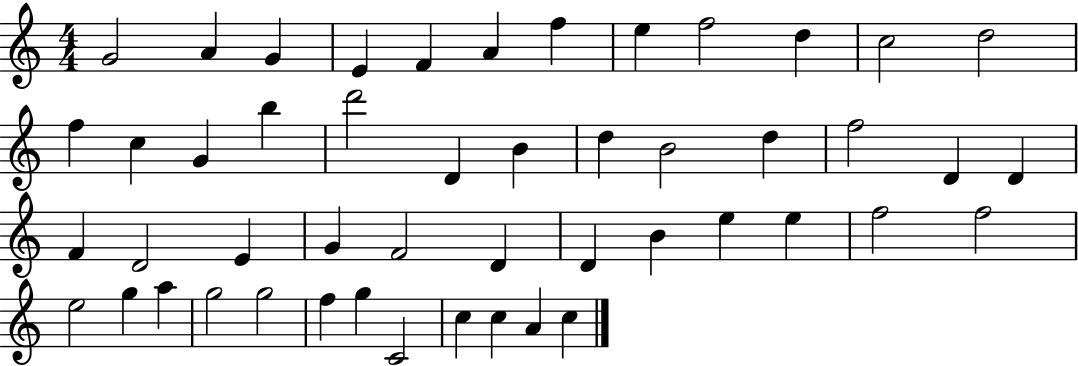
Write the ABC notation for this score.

X:1
T:
M:4/4
L:1/8
K:C
G4 A2 G2 | E2 F2 A2 f2 | e2 f4 d2 | c4 d4 |
f2 c2 G2 b2 | d'4 D2 B2 | d2 B4 d2 | f4 D2 D2 |
F2 D4 E2 | G2 F4 D2 | D2 B2 e2 e2 | f4 f4 |
e4 g2 a2 | g4 g4 | f2 g2 C4 | c2 c2 A2 c2 |]